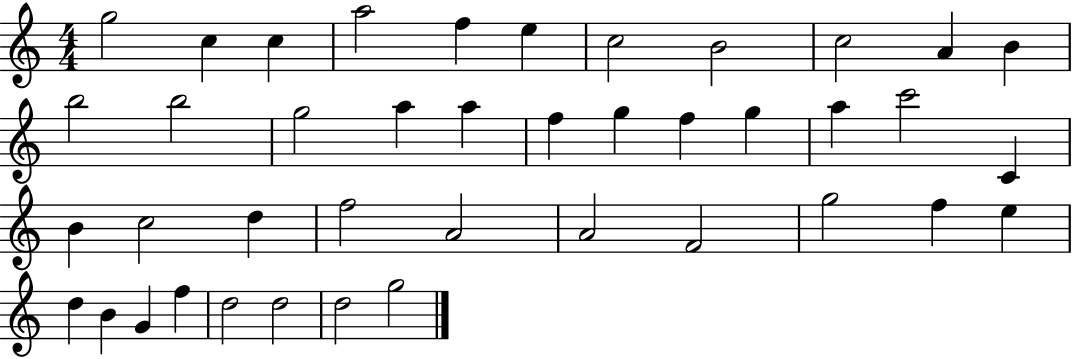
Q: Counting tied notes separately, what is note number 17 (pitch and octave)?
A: F5